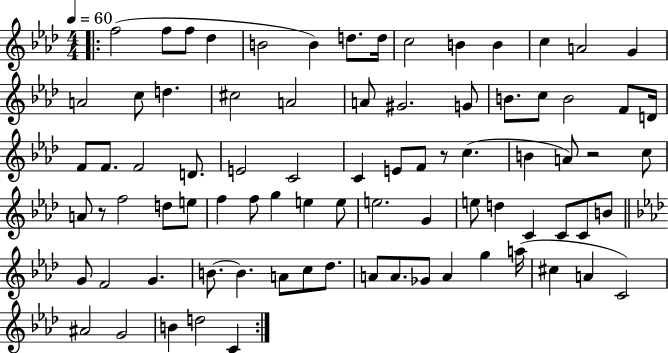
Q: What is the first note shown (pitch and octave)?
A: F5